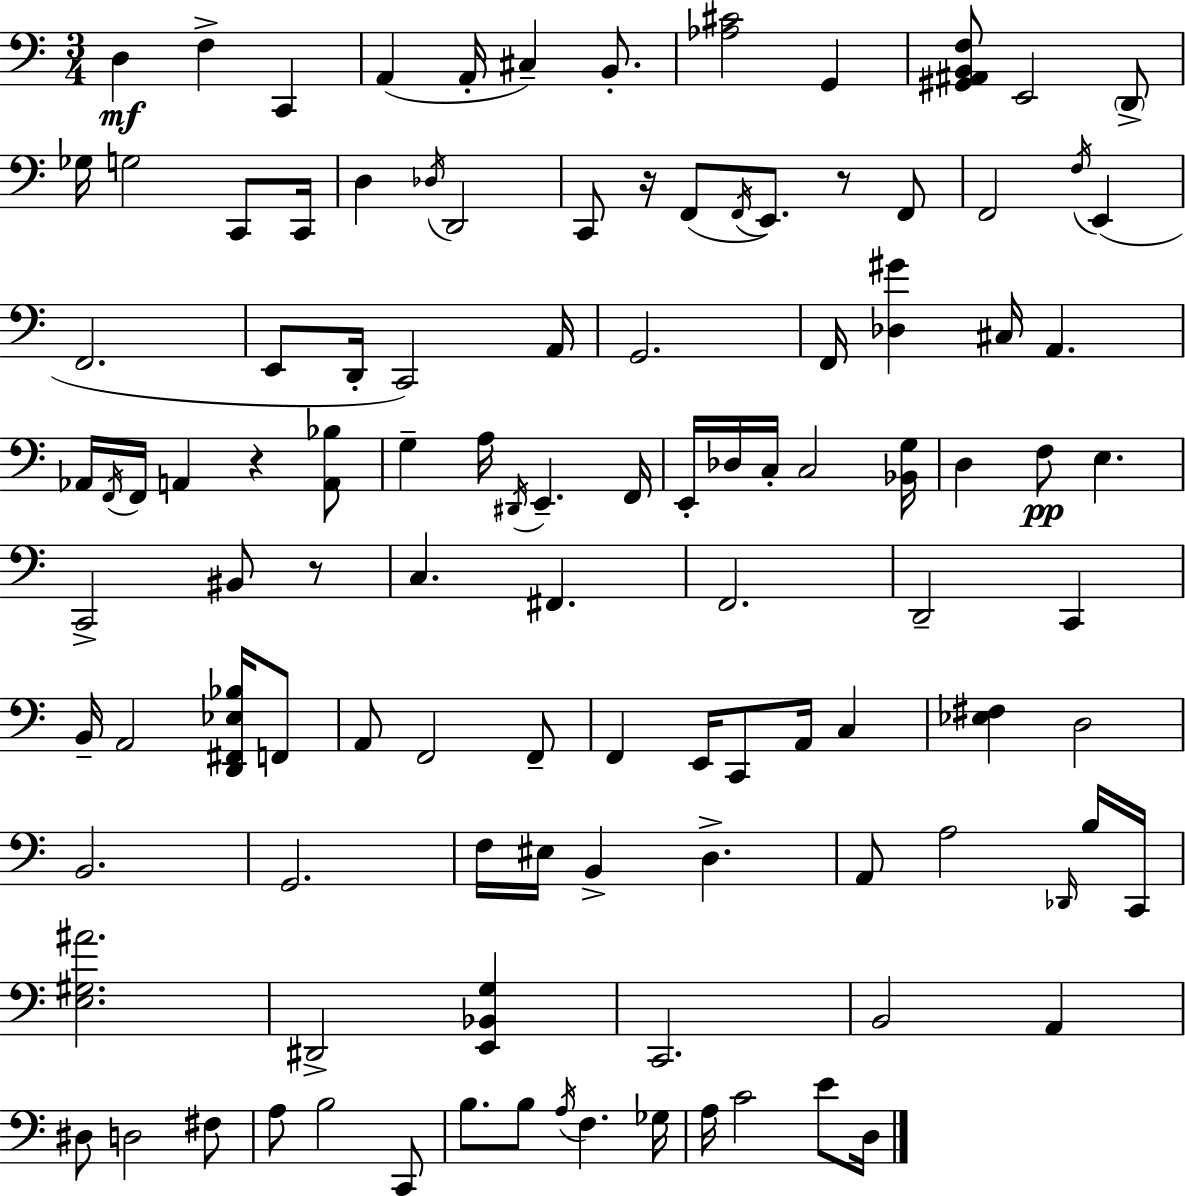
{
  \clef bass
  \numericTimeSignature
  \time 3/4
  \key a \minor
  d4\mf f4-> c,4 | a,4( a,16-. cis4--) b,8.-. | <aes cis'>2 g,4 | <gis, ais, b, f>8 e,2 \parenthesize d,8-> | \break ges16 g2 c,8 c,16 | d4 \acciaccatura { des16 } d,2 | c,8 r16 f,8( \acciaccatura { f,16 } e,8.) r8 f,8 | f,2 \acciaccatura { f16 }( e,4 | \break f,2. | e,8 d,16-. c,2) a,16 | g,2. | f,16 <des gis'>4 cis16 a,4. | \break aes,16 \acciaccatura { f,16 } f,16 a,4 r4 <a, bes>8 | g4-- a16 \acciaccatura { dis,16 } e,4.-- f,16 | e,16-. des16 c16-. c2 <bes, g>16 | d4 f8\pp e4. | \break c,2-> bis,8 r8 | c4. fis,4. | f,2. | d,2-- c,4 | \break b,16-- a,2 <d, fis, ees bes>16 f,8 | a,8 f,2 f,8-- | f,4 e,16 c,8 a,16 c4 | <ees fis>4 d2 | \break b,2. | g,2. | f16 eis16 b,4-> d4.-> | a,8 a2 \grace { des,16 } b16 c,16 | \break <e gis ais'>2. | dis,2-> <e, bes, g>4 | c,2. | b,2 a,4 | \break dis8 d2 fis8 | a8 b2 c,8 | b8. b8 \acciaccatura { a16 } f4. ges16 | a16 c'2 e'8 d16 | \break \bar "|."
}